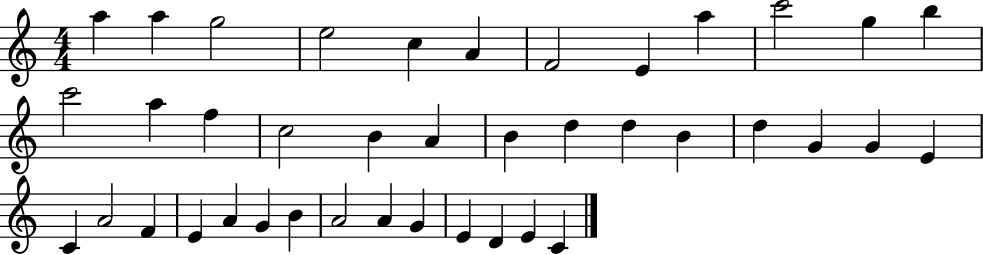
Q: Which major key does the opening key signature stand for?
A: C major